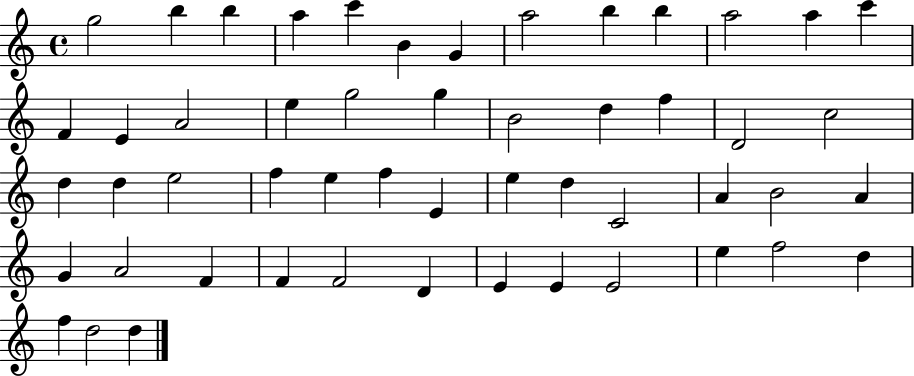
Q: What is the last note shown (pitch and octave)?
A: D5